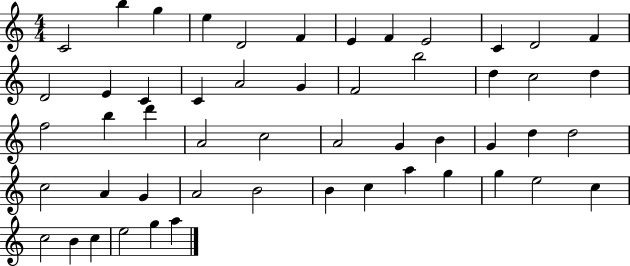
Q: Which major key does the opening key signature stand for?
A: C major